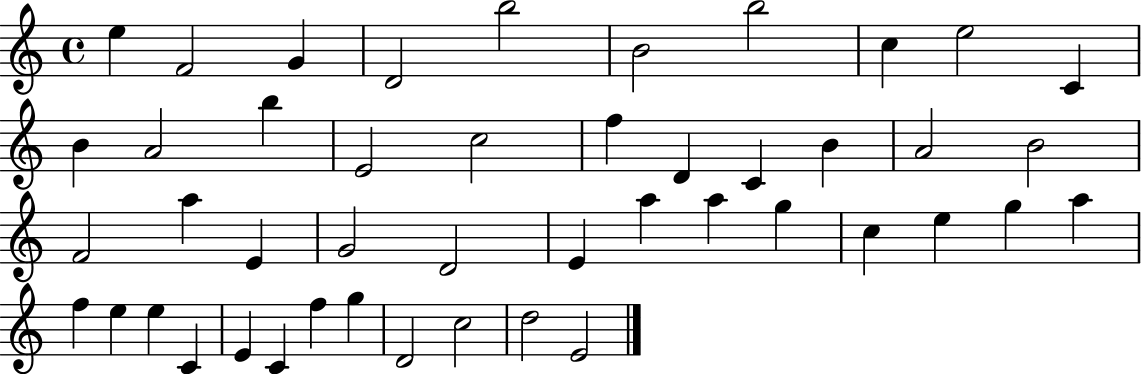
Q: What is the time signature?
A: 4/4